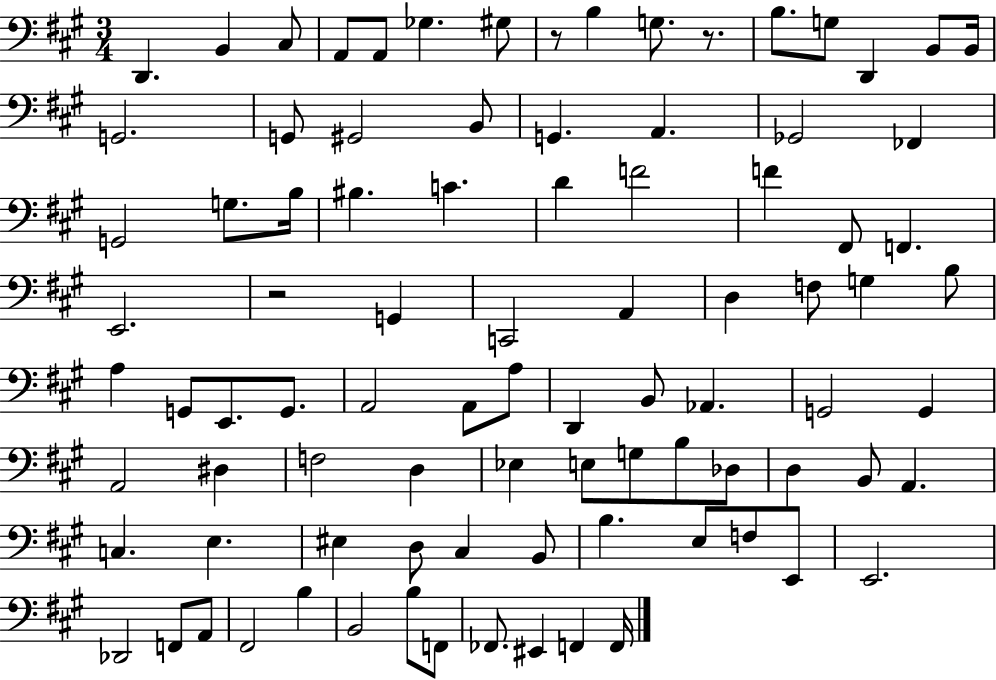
D2/q. B2/q C#3/e A2/e A2/e Gb3/q. G#3/e R/e B3/q G3/e. R/e. B3/e. G3/e D2/q B2/e B2/s G2/h. G2/e G#2/h B2/e G2/q. A2/q. Gb2/h Fb2/q G2/h G3/e. B3/s B#3/q. C4/q. D4/q F4/h F4/q F#2/e F2/q. E2/h. R/h G2/q C2/h A2/q D3/q F3/e G3/q B3/e A3/q G2/e E2/e. G2/e. A2/h A2/e A3/e D2/q B2/e Ab2/q. G2/h G2/q A2/h D#3/q F3/h D3/q Eb3/q E3/e G3/e B3/e Db3/e D3/q B2/e A2/q. C3/q. E3/q. E#3/q D3/e C#3/q B2/e B3/q. E3/e F3/e E2/e E2/h. Db2/h F2/e A2/e F#2/h B3/q B2/h B3/e F2/e Fb2/e. E#2/q F2/q F2/s